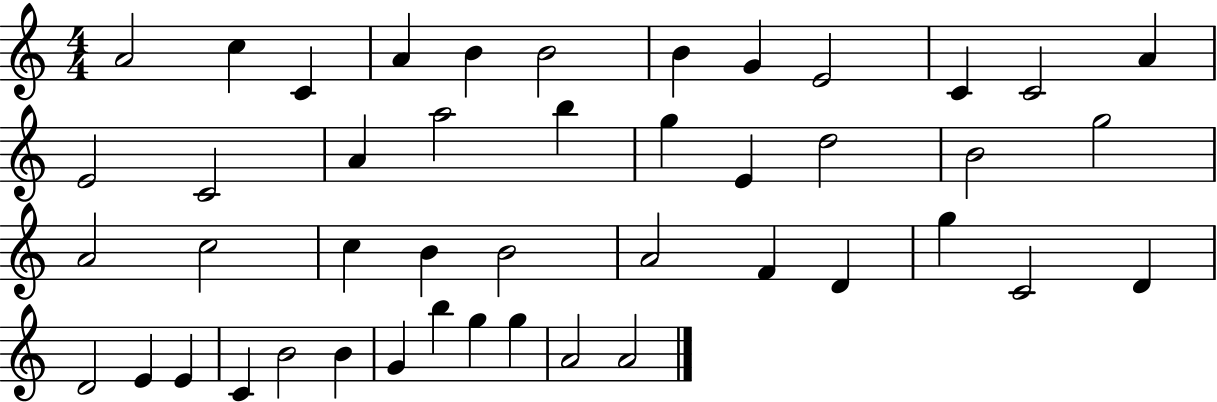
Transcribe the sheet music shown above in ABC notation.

X:1
T:
M:4/4
L:1/8
K:C
A4 c2 C2 | A2 B2 B4 | B2 G2 E4 | C2 C4 A2 |
E4 C4 | A2 a4 b2 | g2 E2 d4 | B4 g4 |
A4 c4 | c2 B2 B4 | A4 F2 D2 | g2 C4 D2 |
D4 E2 E2 | C2 B4 B2 | G2 b2 g2 g2 | A4 A4 |]